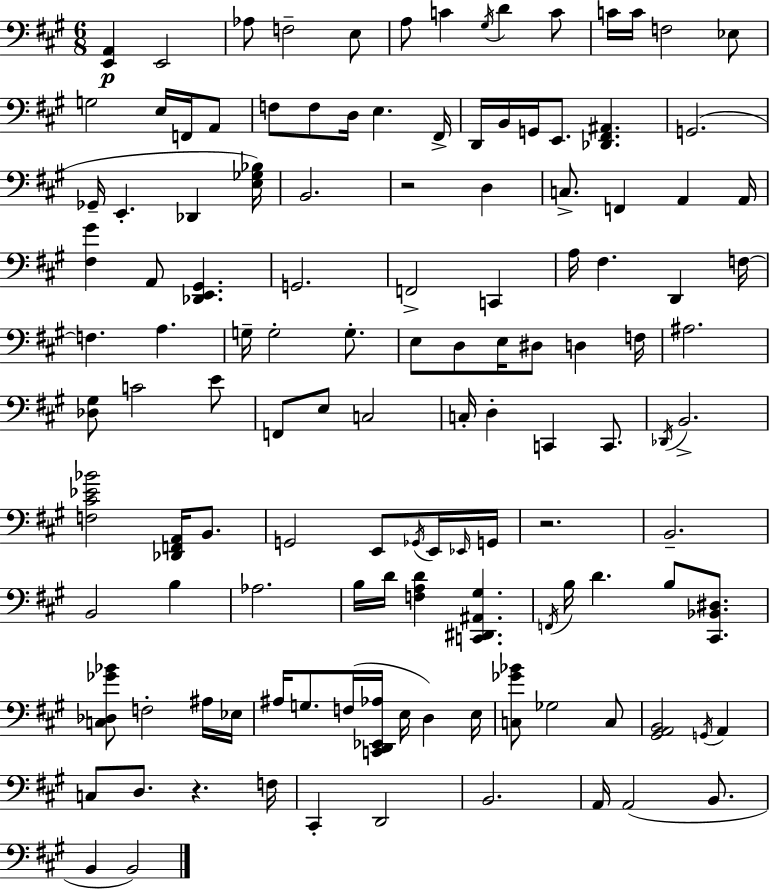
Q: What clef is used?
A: bass